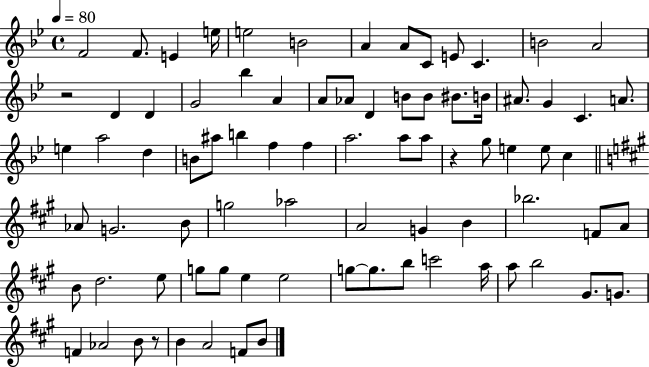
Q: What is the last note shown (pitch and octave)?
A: B4